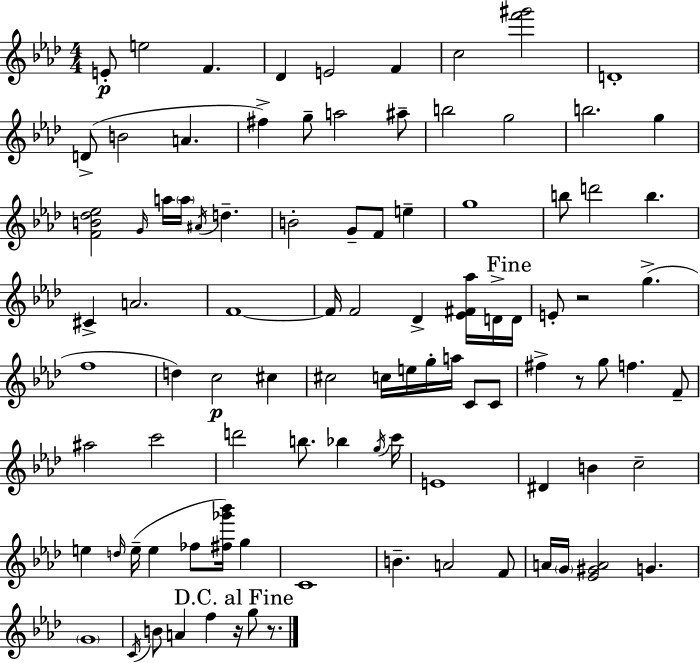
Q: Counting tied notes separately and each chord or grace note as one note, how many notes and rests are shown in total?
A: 96